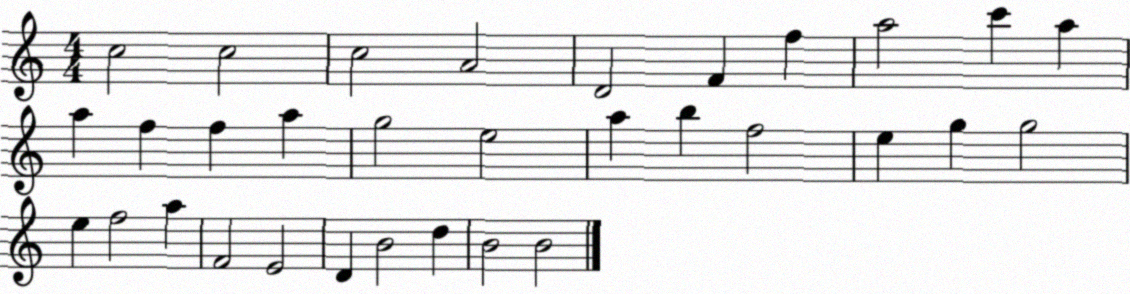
X:1
T:
M:4/4
L:1/8
K:C
c4 c4 | c4 A4 | D4 F2 f2 | a4 c'2 a2 |
a2 f2 f2 a2 | g4 e4 | a2 b2 f4 | e2 g2 g4 |
e2 f4 a2 | F4 E4 | D2 B4 d2 | B4 B4 |]